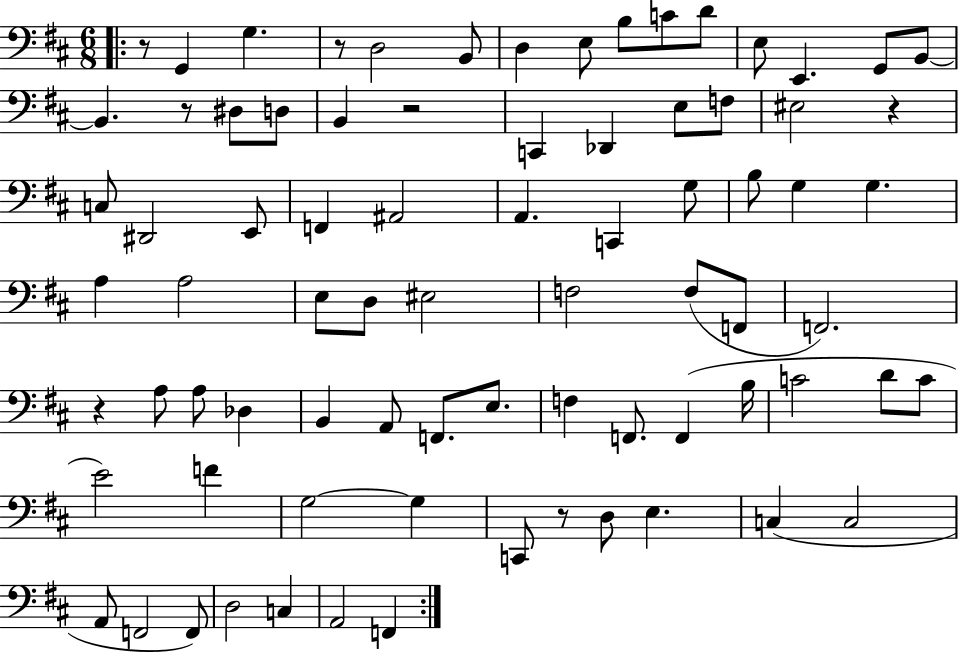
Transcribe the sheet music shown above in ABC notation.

X:1
T:
M:6/8
L:1/8
K:D clef=bass
|: z G,,2 G,3 | z D,4 B,, | D,2 E, B, =C D | E, E,,3 G,, B,,- |
B,,3 z ^D, =D, | B,,2 z4 | =C,,2 _D,,2 E, =F, | ^E,4 z2 |
=C, ^D,,4 E,, | =F,,2 ^A,,4 | A,,3 =C,,2 G, | B, G,2 G,3 |
A,2 A,4 | E, D, ^E,4 | =F,4 (=F, =F,, | =F,,6) |
z2 A, A, _D,2 | B,,2 A,, =F,,3/2 E,3/2 | =F,2 =F,,3/2 (=F,,2 B,/2 | =C4 D =C |
E4) =F2 | G,4- G,2 | =C,, z D, E,3 | (=C,2 =C,4 |
A,, =F,,4 =F,,) | D,4 =C,2 | A,,4 =F,,2 :|